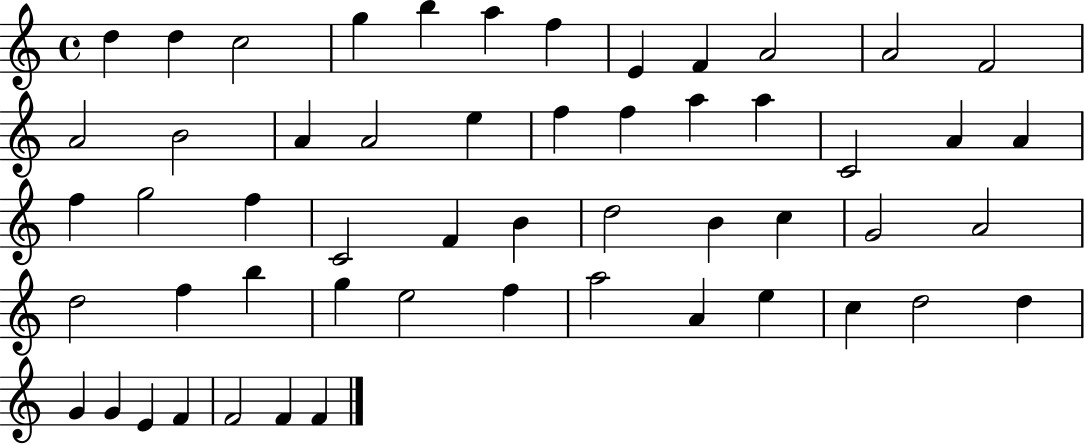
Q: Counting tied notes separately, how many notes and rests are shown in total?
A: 54